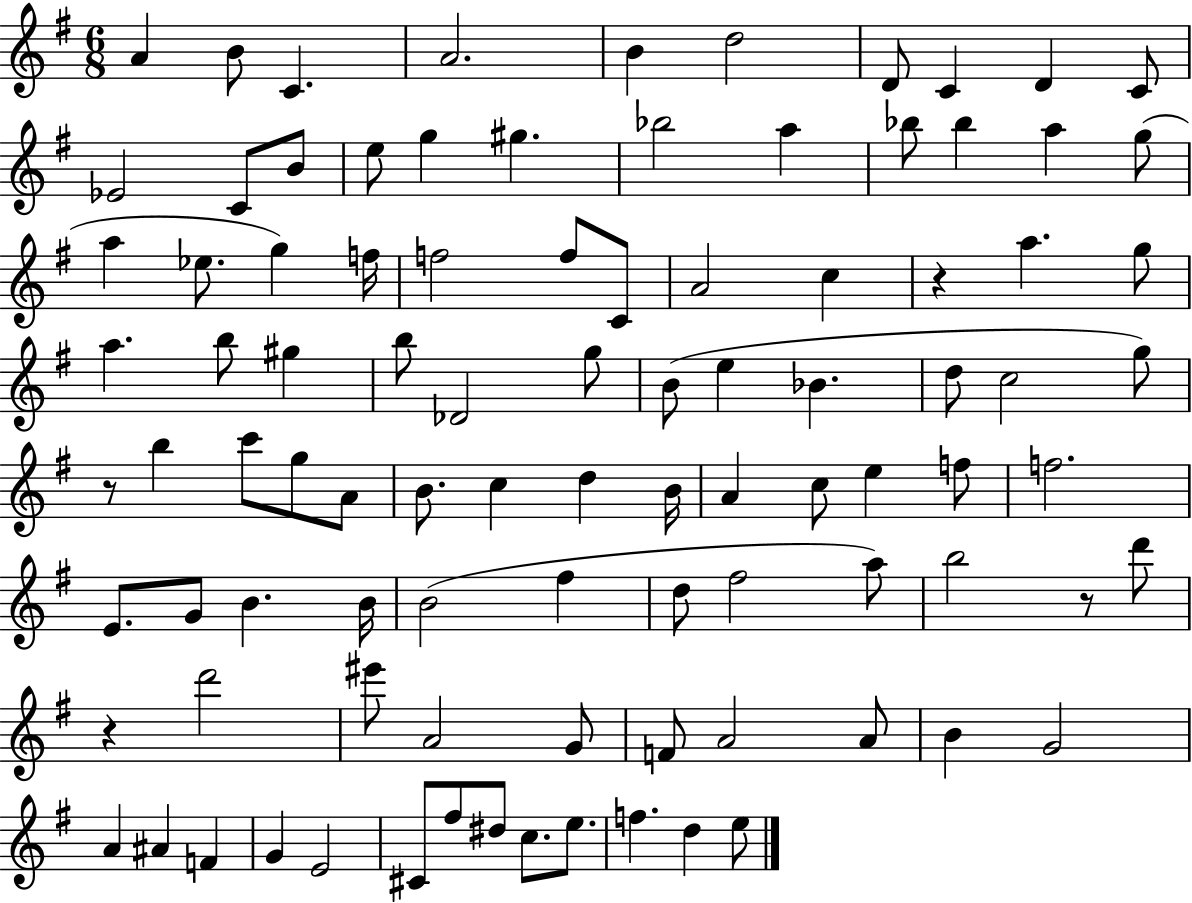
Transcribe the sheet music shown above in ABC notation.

X:1
T:
M:6/8
L:1/8
K:G
A2 B C3 | A6 | B2 d4 | D C2 D2 C |
_E4 C B | e g2 ^g3 | _b4 a2 | _b _b2 a2 (g |
a2 _e3/2 g2) =f/2 | =f4 =f C | A4 c2 | z2 a3 g |
a3 b ^g2 | b _D4 g | (B e2 _B3 | d c4 g) |
z b2 c' g A | B3/2 c2 d2 B/2 | A2 c e2 =f | =f6 |
E3/2 G B3 B/2 | (B4 f2 | d f4 a) | b4 z d' |
z2 d'4 | ^e' A4 G | =F A4 A | B2 G4 |
A2 ^A2 =F2 | G2 E4 | ^C f ^d =c3/2 e3/2 | =f3 d2 e |]